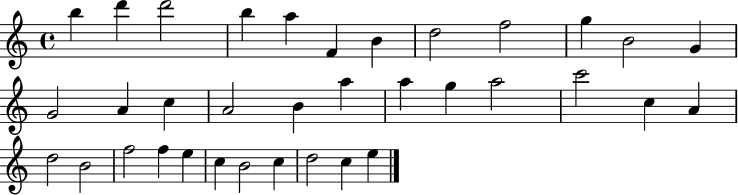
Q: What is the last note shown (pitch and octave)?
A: E5